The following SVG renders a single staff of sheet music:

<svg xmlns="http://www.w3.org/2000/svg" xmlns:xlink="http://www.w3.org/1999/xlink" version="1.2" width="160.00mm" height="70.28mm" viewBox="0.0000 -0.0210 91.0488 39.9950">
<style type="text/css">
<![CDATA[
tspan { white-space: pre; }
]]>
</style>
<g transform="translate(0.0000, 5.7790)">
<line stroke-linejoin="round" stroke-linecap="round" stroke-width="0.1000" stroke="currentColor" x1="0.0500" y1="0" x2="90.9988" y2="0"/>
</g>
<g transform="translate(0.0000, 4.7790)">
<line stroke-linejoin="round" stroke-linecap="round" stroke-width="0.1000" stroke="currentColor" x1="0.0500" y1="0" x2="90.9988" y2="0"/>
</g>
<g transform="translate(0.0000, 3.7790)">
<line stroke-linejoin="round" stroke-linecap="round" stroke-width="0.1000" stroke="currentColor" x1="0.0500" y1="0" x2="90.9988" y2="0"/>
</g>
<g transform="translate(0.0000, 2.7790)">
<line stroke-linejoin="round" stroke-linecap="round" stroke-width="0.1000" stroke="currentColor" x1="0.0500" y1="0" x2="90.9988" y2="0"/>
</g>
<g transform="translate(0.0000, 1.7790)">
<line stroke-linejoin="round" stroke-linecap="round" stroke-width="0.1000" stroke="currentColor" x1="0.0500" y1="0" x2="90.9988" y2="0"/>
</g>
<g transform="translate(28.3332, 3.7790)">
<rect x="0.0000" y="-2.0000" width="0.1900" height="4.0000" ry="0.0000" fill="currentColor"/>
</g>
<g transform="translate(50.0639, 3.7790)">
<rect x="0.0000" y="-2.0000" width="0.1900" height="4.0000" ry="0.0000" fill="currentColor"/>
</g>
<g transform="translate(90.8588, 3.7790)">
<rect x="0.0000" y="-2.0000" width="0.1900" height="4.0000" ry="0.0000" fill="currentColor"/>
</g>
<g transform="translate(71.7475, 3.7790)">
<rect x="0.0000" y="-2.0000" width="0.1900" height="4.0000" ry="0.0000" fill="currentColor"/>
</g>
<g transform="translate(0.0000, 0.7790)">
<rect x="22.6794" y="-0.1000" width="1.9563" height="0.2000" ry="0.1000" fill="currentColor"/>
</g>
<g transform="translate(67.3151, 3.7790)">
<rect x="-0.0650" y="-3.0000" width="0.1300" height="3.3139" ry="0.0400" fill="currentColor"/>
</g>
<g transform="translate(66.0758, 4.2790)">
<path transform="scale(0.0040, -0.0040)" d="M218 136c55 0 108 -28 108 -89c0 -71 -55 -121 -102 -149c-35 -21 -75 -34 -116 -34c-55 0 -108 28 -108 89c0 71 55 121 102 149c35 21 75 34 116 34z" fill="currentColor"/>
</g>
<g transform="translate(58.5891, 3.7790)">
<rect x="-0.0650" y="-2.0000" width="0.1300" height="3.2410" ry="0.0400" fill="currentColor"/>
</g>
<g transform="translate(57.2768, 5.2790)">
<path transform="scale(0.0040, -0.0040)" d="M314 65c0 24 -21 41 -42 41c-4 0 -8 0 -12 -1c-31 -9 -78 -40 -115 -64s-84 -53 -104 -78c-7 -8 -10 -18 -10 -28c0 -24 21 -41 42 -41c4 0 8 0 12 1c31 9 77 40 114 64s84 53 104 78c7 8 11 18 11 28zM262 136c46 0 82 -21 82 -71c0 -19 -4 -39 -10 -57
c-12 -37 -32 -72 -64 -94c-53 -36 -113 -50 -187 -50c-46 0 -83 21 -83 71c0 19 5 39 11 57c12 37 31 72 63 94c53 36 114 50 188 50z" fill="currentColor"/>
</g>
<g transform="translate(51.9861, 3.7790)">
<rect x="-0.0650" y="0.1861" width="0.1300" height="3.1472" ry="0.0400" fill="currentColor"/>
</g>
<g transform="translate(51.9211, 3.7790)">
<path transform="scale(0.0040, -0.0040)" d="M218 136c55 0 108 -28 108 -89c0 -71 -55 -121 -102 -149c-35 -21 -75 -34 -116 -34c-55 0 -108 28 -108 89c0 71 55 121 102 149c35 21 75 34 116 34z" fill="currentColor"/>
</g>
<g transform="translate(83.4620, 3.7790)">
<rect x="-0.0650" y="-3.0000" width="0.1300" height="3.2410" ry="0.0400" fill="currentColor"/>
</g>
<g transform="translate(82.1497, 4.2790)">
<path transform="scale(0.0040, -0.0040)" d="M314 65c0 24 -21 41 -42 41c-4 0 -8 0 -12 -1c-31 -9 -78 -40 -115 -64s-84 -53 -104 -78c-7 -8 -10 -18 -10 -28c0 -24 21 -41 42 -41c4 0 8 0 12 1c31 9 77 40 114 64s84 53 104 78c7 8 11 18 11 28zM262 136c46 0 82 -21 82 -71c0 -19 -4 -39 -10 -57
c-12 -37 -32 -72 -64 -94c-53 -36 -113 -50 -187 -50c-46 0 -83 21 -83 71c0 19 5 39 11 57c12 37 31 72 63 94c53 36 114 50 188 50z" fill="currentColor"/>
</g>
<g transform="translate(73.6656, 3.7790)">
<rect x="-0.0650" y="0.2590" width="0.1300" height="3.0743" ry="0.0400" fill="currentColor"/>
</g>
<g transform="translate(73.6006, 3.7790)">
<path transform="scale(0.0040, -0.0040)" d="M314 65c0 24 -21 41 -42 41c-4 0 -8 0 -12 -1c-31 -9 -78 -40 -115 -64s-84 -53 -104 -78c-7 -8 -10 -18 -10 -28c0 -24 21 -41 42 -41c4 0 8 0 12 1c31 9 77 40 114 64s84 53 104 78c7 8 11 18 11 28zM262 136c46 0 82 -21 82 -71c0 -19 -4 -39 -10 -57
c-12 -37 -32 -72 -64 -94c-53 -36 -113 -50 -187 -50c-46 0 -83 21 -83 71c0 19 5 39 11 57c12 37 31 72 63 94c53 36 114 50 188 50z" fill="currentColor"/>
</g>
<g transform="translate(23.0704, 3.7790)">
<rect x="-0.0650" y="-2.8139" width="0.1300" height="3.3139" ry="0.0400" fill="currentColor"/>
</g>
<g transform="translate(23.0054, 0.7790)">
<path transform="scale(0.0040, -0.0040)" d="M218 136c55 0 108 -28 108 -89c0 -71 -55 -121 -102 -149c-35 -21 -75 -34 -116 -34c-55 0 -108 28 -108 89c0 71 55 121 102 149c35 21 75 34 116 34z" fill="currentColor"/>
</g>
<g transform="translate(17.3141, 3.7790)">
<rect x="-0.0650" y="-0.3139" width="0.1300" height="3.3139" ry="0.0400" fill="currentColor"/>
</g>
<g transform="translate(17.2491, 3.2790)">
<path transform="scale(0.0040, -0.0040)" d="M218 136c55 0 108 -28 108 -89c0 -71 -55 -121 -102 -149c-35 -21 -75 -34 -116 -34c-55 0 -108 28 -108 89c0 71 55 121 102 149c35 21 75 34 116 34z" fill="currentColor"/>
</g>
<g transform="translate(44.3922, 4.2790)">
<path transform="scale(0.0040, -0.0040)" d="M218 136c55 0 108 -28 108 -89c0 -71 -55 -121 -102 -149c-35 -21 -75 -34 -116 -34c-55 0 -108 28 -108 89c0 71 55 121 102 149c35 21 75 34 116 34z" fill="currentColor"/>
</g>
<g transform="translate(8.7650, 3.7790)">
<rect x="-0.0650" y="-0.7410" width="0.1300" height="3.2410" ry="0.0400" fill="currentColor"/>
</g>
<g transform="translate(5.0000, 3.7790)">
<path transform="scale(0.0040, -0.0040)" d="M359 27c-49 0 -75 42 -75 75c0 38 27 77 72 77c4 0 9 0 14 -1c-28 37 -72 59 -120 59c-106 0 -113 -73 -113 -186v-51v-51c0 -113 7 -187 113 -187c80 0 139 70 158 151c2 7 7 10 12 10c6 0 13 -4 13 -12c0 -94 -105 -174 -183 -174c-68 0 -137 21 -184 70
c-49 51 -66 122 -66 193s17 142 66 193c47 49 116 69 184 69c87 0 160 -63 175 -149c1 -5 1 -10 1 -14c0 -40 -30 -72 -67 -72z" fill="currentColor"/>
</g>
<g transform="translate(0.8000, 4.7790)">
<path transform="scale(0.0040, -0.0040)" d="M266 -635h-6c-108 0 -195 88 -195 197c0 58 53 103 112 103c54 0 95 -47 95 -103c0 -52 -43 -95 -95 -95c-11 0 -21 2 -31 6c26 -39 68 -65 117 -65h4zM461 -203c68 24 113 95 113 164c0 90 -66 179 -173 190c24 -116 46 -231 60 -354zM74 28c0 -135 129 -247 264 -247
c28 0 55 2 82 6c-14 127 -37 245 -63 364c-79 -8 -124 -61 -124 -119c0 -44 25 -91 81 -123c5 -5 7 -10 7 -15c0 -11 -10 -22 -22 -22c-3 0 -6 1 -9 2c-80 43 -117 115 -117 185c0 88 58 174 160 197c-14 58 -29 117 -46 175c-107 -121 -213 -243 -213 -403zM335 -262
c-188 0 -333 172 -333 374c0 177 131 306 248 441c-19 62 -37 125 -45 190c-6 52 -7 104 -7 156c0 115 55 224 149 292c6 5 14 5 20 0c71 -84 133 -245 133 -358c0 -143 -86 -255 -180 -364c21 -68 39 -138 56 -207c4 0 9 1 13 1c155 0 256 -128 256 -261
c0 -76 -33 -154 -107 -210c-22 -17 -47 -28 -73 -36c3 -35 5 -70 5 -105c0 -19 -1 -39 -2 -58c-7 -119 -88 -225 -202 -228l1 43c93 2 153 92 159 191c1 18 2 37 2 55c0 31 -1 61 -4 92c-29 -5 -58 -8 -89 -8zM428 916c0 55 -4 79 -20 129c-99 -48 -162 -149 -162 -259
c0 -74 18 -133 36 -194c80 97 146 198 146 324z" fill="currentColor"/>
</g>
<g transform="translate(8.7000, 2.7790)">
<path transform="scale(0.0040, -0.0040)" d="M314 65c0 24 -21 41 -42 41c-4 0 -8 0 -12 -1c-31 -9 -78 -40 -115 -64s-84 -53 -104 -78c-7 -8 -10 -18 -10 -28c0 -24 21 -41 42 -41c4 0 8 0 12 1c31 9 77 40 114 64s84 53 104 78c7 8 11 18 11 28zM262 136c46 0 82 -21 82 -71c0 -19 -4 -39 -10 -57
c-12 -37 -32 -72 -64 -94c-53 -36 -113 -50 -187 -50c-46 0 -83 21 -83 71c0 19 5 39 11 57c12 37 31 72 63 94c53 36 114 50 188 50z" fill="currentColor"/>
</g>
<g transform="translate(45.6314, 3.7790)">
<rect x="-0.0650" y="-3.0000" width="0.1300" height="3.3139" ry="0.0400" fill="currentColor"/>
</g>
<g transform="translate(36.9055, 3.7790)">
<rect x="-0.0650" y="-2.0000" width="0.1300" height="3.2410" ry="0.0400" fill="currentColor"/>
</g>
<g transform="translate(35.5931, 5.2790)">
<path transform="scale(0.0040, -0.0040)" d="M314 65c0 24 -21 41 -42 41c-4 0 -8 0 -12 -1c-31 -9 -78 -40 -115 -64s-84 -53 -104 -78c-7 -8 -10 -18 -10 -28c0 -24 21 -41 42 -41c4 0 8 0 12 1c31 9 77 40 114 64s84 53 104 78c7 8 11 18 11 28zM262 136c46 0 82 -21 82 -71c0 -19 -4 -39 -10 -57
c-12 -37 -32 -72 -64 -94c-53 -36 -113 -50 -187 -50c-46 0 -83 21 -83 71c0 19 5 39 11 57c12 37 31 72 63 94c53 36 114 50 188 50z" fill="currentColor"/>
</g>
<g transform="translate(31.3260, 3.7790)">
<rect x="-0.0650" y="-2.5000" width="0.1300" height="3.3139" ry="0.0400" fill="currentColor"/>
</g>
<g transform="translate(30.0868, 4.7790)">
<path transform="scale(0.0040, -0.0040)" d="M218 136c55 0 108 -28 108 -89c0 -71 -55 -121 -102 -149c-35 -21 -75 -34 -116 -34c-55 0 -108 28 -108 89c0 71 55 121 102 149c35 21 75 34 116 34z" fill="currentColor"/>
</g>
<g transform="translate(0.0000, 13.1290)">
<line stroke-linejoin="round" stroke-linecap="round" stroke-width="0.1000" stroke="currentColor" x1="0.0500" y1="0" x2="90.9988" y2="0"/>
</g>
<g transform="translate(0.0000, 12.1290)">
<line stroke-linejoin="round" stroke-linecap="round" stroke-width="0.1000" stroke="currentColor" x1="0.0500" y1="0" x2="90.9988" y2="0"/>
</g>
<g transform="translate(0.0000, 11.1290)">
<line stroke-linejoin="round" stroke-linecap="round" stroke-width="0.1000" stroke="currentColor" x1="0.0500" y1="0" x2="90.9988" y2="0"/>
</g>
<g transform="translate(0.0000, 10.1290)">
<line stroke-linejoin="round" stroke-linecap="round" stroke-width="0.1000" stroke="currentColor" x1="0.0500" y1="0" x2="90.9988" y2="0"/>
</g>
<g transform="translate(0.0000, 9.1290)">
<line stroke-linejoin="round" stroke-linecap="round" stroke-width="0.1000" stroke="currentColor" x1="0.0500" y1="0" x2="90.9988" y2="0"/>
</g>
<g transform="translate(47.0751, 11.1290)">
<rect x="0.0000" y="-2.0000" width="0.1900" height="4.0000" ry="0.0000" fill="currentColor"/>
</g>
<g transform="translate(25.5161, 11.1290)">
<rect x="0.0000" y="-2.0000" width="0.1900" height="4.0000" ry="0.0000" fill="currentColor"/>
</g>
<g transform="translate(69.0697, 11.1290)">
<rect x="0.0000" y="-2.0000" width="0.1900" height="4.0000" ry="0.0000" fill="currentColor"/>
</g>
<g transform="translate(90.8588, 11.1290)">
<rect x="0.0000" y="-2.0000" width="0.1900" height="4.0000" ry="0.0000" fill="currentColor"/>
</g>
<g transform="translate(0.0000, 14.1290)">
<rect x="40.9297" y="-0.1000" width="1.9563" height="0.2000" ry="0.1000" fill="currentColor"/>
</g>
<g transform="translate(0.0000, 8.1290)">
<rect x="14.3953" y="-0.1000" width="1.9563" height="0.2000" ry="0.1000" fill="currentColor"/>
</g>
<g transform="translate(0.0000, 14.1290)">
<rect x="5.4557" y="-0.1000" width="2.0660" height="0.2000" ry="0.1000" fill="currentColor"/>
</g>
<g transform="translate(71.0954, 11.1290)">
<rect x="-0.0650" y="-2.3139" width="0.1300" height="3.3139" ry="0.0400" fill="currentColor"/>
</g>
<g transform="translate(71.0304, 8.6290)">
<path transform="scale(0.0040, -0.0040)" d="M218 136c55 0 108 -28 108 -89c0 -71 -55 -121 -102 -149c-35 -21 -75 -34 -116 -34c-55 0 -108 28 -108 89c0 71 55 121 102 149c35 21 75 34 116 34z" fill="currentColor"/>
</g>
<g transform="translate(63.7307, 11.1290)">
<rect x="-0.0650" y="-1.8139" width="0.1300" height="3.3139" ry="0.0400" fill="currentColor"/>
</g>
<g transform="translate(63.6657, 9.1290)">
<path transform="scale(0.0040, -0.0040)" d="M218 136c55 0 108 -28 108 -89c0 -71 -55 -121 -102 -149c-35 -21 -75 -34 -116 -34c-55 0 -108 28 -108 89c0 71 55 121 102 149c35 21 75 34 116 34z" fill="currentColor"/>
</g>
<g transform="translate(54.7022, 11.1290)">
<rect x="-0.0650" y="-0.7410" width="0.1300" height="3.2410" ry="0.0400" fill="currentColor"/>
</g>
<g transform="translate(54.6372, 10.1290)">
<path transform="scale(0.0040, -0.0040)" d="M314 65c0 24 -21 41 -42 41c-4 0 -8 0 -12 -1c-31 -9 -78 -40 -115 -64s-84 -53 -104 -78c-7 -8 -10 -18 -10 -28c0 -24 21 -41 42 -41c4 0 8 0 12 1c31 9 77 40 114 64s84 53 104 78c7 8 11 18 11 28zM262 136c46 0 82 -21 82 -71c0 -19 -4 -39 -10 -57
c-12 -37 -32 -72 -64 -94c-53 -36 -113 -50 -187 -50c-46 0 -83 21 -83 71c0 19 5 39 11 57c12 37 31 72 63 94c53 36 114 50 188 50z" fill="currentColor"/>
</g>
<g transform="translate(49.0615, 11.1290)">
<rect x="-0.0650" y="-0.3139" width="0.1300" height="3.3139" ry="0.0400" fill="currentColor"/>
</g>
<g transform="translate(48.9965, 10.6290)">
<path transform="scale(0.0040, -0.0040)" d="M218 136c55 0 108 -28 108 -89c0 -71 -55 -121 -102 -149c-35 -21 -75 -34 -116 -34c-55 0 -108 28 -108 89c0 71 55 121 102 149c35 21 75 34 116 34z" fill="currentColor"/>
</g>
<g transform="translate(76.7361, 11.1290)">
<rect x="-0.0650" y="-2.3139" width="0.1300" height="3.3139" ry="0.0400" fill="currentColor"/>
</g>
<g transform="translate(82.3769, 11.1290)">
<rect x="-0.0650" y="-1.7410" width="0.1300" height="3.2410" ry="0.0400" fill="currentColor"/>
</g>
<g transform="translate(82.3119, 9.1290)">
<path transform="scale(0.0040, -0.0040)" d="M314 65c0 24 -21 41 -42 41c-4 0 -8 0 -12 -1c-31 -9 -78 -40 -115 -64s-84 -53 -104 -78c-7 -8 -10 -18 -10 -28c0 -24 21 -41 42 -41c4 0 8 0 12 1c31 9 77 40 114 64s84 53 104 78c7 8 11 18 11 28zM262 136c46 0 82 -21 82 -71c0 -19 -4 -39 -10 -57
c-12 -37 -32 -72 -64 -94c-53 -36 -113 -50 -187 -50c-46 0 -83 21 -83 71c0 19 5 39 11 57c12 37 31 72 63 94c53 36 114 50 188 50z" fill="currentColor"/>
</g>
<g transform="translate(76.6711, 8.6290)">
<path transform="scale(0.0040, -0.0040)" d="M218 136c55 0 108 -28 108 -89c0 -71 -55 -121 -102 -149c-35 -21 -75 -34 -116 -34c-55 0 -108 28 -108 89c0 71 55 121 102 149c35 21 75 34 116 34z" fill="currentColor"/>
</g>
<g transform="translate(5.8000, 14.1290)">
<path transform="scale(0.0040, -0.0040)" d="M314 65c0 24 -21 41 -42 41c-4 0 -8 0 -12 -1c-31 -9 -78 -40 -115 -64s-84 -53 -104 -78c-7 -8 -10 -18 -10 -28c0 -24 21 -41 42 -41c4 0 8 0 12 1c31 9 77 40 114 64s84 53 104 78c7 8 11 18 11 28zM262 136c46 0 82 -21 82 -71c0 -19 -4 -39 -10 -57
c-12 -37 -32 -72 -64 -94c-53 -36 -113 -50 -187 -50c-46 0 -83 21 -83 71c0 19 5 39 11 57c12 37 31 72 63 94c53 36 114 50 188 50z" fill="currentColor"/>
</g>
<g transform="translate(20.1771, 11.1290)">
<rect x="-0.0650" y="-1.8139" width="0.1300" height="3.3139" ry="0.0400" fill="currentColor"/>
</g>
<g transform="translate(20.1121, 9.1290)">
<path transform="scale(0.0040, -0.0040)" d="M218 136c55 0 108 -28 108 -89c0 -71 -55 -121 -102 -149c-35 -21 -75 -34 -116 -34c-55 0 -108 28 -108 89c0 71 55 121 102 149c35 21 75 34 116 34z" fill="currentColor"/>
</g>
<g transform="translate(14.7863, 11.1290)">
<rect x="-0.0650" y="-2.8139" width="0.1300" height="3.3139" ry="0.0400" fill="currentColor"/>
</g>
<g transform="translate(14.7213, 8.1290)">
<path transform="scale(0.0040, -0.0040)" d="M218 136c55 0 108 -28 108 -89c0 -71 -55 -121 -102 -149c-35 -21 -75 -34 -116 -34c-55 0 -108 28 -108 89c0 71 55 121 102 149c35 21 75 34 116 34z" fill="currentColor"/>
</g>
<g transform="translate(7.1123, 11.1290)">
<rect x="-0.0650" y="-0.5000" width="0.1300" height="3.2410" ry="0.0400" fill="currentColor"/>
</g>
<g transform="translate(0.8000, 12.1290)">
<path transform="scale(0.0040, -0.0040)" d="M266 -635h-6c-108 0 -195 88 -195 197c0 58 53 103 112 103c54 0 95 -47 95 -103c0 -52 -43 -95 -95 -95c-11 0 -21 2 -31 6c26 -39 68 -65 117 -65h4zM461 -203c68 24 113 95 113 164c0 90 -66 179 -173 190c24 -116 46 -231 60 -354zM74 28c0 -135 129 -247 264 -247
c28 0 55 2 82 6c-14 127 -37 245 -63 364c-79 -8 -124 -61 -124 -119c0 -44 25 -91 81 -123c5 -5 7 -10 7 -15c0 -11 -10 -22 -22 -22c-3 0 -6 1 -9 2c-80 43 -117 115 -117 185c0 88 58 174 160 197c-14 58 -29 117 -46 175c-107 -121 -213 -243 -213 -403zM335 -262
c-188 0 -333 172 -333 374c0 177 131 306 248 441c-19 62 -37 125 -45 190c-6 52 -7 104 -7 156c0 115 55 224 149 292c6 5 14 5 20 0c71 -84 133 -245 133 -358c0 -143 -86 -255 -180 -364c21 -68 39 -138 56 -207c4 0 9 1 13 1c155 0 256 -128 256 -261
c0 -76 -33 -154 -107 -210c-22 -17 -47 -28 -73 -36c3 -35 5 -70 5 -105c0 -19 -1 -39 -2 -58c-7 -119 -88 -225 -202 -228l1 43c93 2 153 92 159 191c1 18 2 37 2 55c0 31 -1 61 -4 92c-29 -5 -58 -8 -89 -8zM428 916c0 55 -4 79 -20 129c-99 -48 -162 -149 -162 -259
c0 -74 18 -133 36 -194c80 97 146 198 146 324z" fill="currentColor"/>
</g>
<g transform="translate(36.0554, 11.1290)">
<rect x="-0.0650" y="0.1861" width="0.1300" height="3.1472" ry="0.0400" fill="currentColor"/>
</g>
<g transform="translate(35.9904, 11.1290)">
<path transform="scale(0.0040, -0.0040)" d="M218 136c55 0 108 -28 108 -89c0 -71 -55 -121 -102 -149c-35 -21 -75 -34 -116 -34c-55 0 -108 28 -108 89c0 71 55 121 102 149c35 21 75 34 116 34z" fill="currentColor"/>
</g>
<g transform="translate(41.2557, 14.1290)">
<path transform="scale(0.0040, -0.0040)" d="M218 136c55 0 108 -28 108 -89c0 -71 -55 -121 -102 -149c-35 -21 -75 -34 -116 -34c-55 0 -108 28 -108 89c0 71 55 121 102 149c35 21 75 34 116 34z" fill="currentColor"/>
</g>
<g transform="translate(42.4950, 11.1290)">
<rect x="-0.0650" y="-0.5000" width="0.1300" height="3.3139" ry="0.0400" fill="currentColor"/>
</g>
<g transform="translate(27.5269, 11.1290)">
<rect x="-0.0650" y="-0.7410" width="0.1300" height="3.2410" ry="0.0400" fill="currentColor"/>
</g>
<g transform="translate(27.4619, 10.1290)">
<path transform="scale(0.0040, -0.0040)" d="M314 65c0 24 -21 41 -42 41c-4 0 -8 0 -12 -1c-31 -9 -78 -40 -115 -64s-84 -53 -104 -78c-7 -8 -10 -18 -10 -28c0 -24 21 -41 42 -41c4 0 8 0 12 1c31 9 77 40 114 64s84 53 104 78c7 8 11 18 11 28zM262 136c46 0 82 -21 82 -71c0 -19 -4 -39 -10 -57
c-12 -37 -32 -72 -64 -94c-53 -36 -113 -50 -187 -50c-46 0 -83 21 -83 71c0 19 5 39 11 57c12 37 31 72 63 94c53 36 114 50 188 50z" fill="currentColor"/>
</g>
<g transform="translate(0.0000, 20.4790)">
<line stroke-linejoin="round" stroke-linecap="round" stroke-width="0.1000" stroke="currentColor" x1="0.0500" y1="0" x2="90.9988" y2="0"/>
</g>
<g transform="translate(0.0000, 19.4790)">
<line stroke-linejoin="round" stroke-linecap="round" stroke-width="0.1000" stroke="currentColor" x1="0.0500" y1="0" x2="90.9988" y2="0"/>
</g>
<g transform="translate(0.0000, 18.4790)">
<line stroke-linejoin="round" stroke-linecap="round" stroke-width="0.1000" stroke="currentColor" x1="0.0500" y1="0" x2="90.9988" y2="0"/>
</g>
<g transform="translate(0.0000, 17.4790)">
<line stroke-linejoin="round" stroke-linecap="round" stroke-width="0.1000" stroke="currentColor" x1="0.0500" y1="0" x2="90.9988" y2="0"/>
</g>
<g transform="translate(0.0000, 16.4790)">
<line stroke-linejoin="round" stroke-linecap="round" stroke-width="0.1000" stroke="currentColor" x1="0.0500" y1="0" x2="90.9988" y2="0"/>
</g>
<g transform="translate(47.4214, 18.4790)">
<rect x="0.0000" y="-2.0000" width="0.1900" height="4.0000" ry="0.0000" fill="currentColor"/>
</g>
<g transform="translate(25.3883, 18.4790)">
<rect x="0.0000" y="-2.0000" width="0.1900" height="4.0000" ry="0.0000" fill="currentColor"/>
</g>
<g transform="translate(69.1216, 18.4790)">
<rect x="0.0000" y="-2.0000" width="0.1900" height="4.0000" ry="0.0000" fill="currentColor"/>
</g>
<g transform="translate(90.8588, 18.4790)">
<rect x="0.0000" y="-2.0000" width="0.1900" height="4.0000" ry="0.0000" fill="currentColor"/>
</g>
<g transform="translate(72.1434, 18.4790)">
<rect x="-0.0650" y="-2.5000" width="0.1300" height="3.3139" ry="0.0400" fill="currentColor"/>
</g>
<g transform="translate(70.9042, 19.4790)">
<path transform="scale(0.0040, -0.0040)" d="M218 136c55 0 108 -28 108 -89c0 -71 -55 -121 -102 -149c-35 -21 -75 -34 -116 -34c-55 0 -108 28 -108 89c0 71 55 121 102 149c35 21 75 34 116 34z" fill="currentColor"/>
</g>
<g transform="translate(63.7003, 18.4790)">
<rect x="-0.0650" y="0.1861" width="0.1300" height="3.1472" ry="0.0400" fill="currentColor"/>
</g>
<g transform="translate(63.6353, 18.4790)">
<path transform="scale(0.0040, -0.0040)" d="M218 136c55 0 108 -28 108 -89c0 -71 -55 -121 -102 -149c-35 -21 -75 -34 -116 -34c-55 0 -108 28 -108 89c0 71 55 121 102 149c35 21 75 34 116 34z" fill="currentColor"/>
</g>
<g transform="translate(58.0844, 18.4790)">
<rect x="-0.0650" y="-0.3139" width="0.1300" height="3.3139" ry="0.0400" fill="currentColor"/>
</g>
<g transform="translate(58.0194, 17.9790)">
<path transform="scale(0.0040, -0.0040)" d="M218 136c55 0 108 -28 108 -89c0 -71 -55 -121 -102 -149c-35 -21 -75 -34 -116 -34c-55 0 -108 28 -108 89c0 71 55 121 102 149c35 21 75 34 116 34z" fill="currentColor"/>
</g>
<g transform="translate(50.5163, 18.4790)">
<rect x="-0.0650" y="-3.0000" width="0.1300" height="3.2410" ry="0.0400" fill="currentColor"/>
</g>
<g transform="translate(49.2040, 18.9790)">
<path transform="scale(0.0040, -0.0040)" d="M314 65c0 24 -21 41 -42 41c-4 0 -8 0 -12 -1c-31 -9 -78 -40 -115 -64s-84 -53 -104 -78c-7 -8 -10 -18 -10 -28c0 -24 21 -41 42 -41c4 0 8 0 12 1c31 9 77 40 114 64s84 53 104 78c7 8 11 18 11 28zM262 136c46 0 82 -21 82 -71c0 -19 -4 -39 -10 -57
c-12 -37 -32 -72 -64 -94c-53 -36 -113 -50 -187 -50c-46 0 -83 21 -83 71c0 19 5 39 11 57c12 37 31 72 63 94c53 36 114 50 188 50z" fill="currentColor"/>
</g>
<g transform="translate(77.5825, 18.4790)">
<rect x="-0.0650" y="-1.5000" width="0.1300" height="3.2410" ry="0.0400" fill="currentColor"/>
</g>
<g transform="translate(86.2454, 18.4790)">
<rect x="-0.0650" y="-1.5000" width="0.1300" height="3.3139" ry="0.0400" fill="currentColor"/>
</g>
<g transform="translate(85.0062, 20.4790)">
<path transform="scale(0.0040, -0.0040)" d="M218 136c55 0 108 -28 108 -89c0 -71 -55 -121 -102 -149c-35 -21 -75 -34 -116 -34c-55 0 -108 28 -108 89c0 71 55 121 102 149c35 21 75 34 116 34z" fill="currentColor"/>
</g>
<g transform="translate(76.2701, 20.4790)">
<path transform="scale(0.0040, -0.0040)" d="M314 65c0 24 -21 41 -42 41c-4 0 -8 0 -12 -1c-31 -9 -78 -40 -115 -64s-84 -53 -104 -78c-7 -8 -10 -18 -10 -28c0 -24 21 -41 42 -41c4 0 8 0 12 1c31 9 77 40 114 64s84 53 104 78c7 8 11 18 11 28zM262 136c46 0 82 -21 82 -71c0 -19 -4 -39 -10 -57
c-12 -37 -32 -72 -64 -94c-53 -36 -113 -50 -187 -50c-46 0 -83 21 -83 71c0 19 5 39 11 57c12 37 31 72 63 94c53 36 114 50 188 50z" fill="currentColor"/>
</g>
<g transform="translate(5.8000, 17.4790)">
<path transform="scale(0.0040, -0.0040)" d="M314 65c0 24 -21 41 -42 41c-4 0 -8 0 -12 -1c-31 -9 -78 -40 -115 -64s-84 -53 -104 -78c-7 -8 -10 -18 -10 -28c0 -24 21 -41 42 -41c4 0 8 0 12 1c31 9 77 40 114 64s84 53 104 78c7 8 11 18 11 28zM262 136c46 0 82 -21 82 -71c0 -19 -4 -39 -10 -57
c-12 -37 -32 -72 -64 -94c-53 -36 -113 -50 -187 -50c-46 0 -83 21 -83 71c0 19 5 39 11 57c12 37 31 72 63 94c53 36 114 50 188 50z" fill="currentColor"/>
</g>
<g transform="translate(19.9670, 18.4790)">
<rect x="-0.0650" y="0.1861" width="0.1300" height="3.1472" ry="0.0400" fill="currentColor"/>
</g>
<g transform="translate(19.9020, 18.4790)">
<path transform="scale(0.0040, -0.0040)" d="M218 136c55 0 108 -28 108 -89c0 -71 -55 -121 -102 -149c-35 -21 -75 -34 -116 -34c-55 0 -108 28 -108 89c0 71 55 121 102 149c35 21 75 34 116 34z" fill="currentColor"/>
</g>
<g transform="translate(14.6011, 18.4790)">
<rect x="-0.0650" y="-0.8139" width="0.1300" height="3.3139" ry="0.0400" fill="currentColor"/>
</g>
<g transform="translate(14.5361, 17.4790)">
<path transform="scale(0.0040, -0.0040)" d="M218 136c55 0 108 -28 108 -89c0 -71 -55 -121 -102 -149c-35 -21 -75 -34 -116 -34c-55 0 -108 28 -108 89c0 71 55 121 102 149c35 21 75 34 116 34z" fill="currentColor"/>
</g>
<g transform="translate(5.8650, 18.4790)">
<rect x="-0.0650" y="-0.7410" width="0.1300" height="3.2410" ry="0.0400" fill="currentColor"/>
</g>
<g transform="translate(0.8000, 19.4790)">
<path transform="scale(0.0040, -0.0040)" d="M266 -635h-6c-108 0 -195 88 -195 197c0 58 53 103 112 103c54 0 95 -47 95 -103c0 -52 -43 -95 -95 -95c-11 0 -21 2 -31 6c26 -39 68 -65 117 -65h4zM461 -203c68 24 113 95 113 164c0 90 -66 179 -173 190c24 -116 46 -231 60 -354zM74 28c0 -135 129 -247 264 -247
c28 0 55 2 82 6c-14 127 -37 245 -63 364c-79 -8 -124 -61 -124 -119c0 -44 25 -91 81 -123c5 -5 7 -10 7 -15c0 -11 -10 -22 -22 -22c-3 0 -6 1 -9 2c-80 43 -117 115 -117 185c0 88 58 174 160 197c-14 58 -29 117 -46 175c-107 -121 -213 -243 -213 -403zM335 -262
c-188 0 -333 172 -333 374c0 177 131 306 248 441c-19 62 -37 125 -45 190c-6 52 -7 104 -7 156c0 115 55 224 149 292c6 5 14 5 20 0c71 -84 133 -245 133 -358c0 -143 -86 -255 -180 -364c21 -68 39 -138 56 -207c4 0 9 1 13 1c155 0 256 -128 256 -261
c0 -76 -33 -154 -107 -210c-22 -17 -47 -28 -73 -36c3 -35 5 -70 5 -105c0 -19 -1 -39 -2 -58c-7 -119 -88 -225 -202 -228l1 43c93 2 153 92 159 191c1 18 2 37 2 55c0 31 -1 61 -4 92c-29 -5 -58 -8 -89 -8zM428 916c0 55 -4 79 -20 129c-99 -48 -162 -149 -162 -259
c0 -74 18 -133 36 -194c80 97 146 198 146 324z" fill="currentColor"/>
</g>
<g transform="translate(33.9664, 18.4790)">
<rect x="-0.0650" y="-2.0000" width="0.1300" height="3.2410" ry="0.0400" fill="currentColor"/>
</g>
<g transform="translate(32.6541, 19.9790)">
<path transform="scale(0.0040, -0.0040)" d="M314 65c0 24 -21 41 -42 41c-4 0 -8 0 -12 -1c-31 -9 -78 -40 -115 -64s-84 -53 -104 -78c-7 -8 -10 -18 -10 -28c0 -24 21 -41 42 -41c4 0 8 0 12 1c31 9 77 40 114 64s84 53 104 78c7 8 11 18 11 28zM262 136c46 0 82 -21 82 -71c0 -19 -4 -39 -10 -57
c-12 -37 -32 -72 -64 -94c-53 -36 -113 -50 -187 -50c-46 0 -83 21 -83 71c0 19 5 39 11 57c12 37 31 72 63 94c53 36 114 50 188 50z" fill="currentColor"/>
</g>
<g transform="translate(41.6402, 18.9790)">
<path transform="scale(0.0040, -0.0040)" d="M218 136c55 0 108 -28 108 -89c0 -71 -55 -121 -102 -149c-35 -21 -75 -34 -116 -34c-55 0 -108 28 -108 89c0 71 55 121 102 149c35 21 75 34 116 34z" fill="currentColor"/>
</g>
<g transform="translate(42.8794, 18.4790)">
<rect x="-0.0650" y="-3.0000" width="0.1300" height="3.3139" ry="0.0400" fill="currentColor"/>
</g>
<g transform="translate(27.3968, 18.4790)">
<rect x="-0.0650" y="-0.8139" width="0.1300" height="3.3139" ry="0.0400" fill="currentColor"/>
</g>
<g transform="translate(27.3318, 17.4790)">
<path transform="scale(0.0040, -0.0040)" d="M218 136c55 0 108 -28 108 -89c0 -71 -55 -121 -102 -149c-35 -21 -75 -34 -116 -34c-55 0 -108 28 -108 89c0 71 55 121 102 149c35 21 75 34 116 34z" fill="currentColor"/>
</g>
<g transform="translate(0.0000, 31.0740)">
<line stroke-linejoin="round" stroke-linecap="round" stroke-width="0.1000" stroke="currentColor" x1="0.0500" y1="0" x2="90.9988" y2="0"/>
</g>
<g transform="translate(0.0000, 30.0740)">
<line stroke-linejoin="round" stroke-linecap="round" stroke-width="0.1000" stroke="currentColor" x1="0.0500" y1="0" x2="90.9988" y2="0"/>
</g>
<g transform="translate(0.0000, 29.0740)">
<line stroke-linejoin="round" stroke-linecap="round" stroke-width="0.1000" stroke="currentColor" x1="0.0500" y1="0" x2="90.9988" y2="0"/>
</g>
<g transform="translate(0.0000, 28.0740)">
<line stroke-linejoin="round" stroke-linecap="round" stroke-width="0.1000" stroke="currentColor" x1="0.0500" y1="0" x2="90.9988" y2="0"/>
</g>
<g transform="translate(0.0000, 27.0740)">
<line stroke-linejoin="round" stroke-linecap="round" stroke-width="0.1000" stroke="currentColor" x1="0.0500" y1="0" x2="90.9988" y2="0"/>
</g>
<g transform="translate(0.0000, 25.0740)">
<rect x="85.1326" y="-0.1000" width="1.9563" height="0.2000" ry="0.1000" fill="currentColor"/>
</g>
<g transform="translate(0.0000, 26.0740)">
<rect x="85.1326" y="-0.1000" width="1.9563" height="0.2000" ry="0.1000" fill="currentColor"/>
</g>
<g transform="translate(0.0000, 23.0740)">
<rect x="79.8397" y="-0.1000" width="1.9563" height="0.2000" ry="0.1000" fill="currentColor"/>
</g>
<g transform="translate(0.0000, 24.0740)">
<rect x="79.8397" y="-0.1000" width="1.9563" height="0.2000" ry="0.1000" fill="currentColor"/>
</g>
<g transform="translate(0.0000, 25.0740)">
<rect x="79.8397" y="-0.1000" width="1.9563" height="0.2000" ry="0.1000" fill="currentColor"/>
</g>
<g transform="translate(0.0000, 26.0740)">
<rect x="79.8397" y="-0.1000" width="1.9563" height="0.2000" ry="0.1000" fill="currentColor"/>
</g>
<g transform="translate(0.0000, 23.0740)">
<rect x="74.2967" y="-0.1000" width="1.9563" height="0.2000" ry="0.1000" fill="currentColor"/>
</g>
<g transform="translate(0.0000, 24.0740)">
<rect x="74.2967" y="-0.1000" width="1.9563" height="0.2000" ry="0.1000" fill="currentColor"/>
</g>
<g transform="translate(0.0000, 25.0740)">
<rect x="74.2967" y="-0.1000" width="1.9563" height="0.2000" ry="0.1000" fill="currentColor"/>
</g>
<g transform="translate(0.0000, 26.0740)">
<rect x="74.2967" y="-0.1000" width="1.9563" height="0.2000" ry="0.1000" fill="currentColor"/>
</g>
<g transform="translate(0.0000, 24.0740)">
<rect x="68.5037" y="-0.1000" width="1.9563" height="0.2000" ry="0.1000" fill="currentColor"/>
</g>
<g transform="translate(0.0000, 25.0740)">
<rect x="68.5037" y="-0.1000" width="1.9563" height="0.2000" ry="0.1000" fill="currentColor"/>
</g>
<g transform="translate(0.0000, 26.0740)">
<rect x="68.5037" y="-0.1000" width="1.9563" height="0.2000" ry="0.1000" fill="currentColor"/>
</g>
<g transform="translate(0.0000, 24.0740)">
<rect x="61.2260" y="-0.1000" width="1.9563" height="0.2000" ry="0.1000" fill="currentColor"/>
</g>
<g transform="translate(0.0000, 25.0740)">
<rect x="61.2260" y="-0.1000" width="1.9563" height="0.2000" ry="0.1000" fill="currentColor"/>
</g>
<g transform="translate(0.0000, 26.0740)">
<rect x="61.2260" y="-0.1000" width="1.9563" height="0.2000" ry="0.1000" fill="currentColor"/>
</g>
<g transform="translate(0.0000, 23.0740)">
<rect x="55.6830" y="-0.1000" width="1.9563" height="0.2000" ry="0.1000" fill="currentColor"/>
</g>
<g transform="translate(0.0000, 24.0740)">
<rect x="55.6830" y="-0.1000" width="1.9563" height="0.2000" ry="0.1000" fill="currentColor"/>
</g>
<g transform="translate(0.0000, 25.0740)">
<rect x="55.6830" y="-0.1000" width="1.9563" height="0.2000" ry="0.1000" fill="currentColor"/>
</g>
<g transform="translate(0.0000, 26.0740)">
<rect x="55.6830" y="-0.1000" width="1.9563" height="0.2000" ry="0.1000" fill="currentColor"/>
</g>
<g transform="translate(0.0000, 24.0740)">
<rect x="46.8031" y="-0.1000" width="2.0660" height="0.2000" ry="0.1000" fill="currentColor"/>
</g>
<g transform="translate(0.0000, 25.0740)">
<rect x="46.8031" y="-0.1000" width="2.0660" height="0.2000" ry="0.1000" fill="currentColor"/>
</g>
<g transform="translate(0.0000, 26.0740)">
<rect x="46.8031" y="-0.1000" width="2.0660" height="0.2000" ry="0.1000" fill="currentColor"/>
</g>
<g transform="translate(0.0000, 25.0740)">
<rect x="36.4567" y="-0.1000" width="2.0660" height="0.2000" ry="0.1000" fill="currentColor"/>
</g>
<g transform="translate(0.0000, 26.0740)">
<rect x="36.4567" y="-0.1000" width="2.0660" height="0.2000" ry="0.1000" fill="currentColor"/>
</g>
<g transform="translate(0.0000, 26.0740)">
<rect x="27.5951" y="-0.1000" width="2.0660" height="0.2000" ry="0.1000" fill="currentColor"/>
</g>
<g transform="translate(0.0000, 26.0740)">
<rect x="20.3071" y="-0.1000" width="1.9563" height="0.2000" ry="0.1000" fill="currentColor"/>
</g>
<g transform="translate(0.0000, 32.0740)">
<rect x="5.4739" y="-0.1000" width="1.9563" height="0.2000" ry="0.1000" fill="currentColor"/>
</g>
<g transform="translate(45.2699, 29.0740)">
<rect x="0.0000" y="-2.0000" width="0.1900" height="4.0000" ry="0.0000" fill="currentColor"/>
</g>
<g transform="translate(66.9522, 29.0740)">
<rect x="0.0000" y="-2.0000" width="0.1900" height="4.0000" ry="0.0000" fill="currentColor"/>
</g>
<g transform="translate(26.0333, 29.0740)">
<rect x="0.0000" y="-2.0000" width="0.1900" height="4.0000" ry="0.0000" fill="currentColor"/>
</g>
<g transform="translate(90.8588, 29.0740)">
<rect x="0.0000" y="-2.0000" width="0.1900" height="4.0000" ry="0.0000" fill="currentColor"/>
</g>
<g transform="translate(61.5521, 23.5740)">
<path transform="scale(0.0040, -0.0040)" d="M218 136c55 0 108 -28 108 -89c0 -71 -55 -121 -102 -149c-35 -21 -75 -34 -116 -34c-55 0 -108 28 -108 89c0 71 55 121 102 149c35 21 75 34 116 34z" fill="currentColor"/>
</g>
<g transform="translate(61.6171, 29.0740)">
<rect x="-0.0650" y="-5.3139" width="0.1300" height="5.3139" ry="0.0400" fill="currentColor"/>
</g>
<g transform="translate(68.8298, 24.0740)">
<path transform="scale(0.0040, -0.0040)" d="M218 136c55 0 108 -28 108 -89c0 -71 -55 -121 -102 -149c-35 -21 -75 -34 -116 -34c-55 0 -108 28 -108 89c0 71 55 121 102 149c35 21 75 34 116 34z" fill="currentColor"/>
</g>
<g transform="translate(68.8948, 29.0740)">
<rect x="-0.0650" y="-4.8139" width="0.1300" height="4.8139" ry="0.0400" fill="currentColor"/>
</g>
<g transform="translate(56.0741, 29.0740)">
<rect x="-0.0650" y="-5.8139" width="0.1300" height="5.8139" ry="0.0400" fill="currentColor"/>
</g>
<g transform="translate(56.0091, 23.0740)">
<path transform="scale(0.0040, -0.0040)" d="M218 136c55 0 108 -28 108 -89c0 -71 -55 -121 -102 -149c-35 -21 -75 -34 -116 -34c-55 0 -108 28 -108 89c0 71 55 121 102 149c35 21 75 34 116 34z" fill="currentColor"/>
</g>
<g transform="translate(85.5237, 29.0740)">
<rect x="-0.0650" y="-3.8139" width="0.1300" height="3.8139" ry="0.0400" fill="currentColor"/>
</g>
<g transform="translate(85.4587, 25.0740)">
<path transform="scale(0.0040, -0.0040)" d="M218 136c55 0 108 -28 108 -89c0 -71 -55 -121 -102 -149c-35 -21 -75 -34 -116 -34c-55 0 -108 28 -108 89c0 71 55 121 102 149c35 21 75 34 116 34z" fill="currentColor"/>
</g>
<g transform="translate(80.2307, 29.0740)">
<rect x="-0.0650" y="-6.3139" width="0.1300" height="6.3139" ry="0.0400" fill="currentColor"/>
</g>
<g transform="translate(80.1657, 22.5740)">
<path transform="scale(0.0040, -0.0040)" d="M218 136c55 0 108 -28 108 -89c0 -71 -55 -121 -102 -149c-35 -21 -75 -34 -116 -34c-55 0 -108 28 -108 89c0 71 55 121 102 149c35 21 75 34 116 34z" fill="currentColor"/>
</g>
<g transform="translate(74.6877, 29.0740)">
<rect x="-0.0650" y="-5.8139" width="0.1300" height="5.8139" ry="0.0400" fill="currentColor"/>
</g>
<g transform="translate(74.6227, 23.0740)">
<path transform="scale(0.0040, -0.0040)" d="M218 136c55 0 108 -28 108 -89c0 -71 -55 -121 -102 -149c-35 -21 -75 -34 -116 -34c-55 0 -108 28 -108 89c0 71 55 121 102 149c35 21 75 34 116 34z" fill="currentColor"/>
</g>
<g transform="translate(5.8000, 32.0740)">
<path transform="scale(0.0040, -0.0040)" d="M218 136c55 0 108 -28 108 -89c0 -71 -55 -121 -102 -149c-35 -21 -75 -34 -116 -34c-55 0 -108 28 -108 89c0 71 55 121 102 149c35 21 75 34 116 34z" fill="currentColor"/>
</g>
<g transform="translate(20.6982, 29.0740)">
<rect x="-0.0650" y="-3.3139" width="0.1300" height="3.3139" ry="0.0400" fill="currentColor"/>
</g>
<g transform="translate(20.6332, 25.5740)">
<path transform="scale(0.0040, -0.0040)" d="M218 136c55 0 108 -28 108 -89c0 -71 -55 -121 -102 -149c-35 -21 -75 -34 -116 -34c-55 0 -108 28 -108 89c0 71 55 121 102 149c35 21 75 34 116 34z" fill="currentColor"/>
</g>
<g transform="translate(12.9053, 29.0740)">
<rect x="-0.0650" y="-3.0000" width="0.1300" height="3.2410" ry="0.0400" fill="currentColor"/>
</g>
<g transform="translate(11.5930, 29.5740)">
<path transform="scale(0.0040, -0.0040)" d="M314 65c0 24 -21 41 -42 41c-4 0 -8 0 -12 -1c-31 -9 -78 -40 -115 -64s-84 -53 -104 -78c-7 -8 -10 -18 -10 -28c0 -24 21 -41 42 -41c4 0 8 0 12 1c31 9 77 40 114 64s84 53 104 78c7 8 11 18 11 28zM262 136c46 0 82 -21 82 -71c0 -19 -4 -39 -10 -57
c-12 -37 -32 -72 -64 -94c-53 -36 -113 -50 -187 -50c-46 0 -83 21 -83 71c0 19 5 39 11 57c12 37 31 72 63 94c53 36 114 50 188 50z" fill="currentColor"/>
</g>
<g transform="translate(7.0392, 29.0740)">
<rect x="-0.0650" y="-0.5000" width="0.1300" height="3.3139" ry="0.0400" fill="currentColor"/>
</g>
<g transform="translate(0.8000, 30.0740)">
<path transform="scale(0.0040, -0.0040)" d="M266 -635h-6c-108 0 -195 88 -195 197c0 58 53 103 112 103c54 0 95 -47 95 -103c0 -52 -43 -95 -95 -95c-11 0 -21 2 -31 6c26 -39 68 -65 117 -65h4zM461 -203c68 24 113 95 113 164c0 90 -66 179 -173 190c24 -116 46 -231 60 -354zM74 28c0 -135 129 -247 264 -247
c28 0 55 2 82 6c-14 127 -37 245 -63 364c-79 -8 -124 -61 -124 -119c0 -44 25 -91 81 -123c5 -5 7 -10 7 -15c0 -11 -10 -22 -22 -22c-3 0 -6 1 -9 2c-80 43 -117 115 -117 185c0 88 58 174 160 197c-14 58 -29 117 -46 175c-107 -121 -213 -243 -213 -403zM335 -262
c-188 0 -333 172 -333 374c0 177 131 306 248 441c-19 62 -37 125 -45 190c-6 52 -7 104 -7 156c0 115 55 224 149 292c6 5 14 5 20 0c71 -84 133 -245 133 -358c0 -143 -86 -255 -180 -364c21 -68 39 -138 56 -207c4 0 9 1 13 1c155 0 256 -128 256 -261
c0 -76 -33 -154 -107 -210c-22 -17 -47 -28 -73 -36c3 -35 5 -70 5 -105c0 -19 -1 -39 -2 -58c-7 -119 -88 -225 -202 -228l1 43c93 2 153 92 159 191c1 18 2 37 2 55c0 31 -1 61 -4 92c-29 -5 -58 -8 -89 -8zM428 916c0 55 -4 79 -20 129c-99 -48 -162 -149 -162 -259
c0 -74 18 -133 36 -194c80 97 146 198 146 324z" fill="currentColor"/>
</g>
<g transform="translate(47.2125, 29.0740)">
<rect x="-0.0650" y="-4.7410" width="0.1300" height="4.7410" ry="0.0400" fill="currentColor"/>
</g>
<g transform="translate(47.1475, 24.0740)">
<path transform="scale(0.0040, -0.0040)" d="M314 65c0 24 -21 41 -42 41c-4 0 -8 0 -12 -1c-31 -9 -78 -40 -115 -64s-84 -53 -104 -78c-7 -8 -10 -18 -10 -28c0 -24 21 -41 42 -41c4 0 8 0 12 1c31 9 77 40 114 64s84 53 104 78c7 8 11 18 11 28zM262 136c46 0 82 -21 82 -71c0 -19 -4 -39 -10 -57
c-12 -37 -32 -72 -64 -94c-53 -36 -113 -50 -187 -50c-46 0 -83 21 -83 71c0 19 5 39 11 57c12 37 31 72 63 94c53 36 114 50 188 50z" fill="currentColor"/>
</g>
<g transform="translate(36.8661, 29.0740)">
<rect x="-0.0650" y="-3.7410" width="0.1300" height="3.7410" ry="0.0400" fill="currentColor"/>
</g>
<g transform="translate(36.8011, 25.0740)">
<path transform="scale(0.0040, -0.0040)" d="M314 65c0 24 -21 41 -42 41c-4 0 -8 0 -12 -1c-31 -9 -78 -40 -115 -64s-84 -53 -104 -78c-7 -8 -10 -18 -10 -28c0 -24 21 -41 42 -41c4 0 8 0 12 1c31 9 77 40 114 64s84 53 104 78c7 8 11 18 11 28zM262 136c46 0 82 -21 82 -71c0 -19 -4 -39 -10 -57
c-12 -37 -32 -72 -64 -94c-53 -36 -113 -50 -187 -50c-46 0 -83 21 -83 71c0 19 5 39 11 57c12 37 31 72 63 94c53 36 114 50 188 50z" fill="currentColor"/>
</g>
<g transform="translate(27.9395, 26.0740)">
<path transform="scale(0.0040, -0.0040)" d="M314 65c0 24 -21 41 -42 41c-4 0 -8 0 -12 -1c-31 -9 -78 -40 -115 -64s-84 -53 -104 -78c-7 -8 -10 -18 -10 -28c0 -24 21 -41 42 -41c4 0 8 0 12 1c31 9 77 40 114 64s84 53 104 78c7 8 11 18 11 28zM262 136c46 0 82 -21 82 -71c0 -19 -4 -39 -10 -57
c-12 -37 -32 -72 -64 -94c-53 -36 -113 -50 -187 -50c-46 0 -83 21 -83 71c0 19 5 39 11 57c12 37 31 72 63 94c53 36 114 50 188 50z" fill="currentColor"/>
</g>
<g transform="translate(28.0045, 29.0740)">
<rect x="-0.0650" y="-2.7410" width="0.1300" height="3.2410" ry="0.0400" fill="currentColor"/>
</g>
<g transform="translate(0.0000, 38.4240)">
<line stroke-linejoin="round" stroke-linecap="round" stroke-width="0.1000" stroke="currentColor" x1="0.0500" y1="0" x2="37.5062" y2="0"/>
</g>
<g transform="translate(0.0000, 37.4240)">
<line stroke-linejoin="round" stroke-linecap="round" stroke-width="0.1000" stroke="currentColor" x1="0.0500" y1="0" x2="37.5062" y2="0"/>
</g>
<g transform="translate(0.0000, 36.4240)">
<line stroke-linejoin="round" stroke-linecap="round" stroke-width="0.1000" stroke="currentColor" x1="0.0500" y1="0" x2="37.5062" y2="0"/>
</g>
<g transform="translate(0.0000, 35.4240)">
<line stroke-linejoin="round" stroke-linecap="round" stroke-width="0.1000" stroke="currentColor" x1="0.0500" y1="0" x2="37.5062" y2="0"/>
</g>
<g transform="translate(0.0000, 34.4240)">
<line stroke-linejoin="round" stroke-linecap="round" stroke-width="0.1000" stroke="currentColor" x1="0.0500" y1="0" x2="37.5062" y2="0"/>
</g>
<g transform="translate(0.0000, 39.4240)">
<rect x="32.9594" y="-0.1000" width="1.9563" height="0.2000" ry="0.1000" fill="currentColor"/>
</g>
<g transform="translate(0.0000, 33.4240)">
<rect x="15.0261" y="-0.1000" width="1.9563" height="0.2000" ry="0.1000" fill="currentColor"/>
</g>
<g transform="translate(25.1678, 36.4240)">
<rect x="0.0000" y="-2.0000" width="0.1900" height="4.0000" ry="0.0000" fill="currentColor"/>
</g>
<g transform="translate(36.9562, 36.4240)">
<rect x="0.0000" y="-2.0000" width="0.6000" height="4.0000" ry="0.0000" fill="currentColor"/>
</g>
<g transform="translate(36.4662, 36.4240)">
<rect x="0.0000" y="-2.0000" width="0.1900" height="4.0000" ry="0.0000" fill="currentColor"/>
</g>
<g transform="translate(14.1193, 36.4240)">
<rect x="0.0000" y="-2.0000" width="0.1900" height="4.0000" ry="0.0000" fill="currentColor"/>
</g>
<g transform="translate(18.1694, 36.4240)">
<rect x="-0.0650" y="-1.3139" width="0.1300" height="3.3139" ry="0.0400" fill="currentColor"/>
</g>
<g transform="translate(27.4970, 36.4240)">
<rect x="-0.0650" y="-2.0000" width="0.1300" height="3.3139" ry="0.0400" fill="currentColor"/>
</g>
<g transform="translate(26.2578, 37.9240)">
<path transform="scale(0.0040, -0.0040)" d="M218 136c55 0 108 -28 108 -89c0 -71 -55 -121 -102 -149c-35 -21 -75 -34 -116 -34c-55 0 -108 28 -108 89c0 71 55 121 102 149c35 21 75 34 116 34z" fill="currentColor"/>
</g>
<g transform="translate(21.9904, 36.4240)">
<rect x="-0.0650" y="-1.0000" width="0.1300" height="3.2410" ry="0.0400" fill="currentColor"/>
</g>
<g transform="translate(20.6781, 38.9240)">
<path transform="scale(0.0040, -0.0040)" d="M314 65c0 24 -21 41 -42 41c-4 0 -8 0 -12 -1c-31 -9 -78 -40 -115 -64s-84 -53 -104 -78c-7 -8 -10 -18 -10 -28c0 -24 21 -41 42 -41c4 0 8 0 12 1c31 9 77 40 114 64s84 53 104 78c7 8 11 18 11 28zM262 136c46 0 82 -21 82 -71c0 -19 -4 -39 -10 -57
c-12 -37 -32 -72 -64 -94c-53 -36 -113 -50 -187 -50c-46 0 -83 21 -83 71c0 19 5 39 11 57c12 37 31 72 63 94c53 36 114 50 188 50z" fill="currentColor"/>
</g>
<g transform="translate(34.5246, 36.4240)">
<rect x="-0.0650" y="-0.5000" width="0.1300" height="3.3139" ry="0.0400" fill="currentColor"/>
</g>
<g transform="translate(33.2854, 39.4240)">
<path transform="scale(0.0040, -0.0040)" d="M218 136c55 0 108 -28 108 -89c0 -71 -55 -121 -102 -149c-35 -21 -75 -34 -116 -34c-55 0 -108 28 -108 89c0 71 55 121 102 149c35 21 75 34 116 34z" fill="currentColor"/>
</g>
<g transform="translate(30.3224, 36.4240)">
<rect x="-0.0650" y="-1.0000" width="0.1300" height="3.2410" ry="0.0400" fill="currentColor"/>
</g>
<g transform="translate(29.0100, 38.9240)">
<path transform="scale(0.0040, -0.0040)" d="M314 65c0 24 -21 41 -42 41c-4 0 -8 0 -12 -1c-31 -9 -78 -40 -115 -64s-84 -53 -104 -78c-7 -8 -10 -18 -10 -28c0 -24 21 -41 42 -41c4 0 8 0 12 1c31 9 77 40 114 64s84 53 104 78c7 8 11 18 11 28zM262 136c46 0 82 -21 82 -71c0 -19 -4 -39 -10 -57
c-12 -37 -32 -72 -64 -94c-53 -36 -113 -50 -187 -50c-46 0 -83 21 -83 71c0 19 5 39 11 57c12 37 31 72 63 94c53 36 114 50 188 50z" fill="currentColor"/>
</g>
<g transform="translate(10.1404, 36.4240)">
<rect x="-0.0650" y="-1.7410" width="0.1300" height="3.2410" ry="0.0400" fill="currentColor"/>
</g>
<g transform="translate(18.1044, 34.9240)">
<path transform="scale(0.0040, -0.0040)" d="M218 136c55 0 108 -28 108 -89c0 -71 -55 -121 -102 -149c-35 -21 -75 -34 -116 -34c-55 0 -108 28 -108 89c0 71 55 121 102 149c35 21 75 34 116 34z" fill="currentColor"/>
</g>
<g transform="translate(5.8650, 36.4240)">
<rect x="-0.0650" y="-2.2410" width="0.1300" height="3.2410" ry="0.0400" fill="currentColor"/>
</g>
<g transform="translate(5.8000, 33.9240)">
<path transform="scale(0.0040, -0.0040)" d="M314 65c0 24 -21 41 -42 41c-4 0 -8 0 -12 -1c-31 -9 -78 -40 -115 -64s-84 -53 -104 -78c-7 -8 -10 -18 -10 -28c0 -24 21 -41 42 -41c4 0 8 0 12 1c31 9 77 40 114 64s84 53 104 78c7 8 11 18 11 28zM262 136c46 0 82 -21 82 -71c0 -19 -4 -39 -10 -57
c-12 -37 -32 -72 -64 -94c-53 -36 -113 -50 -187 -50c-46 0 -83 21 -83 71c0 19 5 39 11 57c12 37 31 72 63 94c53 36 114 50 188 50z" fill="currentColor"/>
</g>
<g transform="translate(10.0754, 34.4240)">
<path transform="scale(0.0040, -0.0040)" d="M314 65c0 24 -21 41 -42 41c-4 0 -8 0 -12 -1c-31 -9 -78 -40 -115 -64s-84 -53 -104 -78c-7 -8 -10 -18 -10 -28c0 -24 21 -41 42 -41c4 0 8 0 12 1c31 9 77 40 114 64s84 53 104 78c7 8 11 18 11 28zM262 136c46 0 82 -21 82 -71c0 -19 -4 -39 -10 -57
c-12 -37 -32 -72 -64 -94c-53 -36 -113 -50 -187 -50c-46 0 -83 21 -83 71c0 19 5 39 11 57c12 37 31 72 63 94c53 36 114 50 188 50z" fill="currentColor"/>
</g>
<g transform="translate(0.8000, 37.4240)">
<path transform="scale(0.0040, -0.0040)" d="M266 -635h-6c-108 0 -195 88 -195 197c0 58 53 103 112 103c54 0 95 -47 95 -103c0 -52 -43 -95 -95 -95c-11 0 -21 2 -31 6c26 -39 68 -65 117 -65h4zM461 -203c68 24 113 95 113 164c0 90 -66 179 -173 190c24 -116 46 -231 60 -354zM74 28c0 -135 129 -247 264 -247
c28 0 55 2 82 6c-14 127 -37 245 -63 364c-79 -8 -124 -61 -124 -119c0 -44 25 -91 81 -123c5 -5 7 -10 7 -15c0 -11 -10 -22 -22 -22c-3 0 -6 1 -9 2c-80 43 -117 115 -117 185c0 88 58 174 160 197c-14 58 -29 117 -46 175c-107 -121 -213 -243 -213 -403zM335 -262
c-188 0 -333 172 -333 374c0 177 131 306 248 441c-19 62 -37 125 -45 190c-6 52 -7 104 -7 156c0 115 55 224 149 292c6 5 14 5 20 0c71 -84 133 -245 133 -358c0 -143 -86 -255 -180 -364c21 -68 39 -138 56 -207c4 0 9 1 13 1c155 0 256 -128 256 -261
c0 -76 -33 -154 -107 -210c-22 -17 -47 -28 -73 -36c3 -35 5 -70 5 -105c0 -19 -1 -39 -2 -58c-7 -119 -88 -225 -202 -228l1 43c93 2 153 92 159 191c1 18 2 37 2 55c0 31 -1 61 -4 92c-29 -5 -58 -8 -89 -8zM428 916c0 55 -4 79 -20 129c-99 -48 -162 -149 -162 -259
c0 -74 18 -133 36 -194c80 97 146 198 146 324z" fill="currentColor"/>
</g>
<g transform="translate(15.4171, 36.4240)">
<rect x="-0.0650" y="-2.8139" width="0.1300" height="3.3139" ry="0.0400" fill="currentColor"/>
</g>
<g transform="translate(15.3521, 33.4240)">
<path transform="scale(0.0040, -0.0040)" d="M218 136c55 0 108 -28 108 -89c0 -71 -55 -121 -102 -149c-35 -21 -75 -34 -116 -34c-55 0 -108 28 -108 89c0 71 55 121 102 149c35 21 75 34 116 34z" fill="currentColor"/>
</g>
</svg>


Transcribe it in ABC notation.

X:1
T:
M:C
L:1/8
K:C
d4 c2 a2 | G2 F4 A2 | B2 F4 A2 | B4 A4 |
C4 a2 f2 | d4 B2 C2 | c2 d4 f2 | g2 g2 f4 |
d4 d2 B2 | d2 F4 A2 | A4 c2 B2 | G2 E4 E2 |
C2 A4 b2 | a4 c'4 | e'4 g'2 f'2 | e'2 g'2 a'2 c'2 |
g4 f4 | a2 e2 D4 | F2 D4 C2 |]